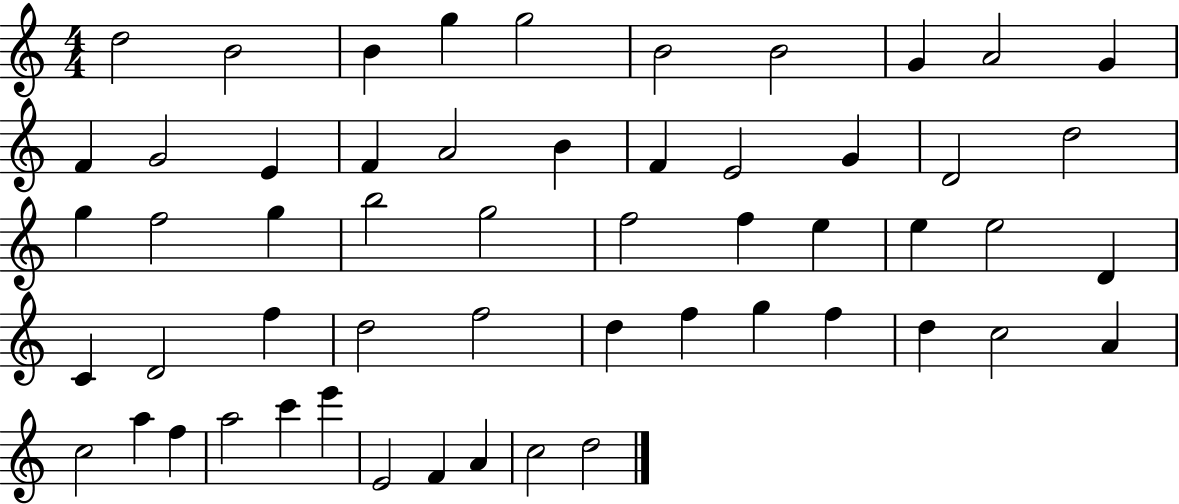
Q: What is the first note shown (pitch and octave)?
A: D5